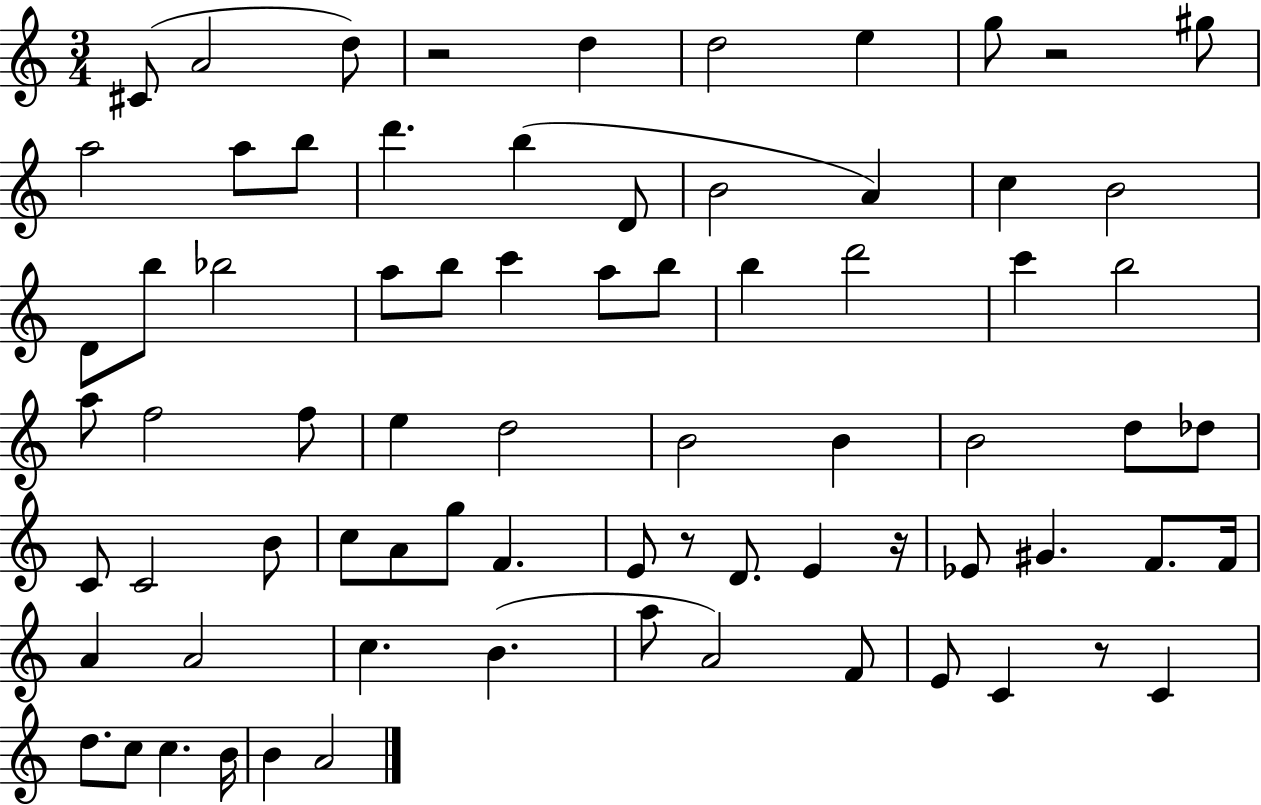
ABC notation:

X:1
T:
M:3/4
L:1/8
K:C
(^C A4 d) | z4 d2 | d4 e2 | g z4 ^g |
a4 a b | d'3 (b2 D | B4 A2) | c2 B4 |
D b _b4 | a b c'2 a b | b2 d'4 | c'2 b4 |
a f4 f | e2 d4 | B4 B2 | B4 d _d |
C C4 B | c A g F3 | E z D3/2 E2 z/2 | _E ^G3 F3/2 F/2 |
A2 A4 | c3 (B3 | a A4) F | E C2 z C2 |
d3/2 c c3 B/2 | B2 A4 |]